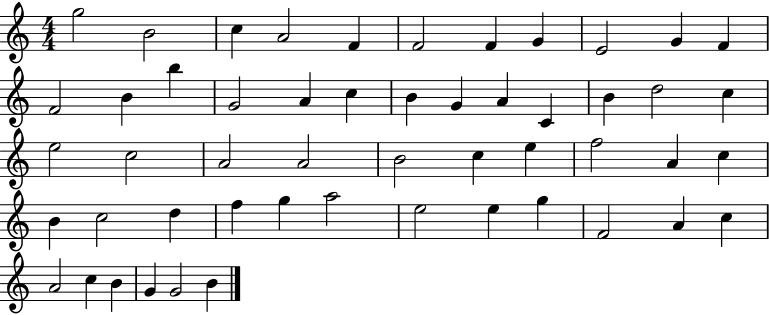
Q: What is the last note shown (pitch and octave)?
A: B4